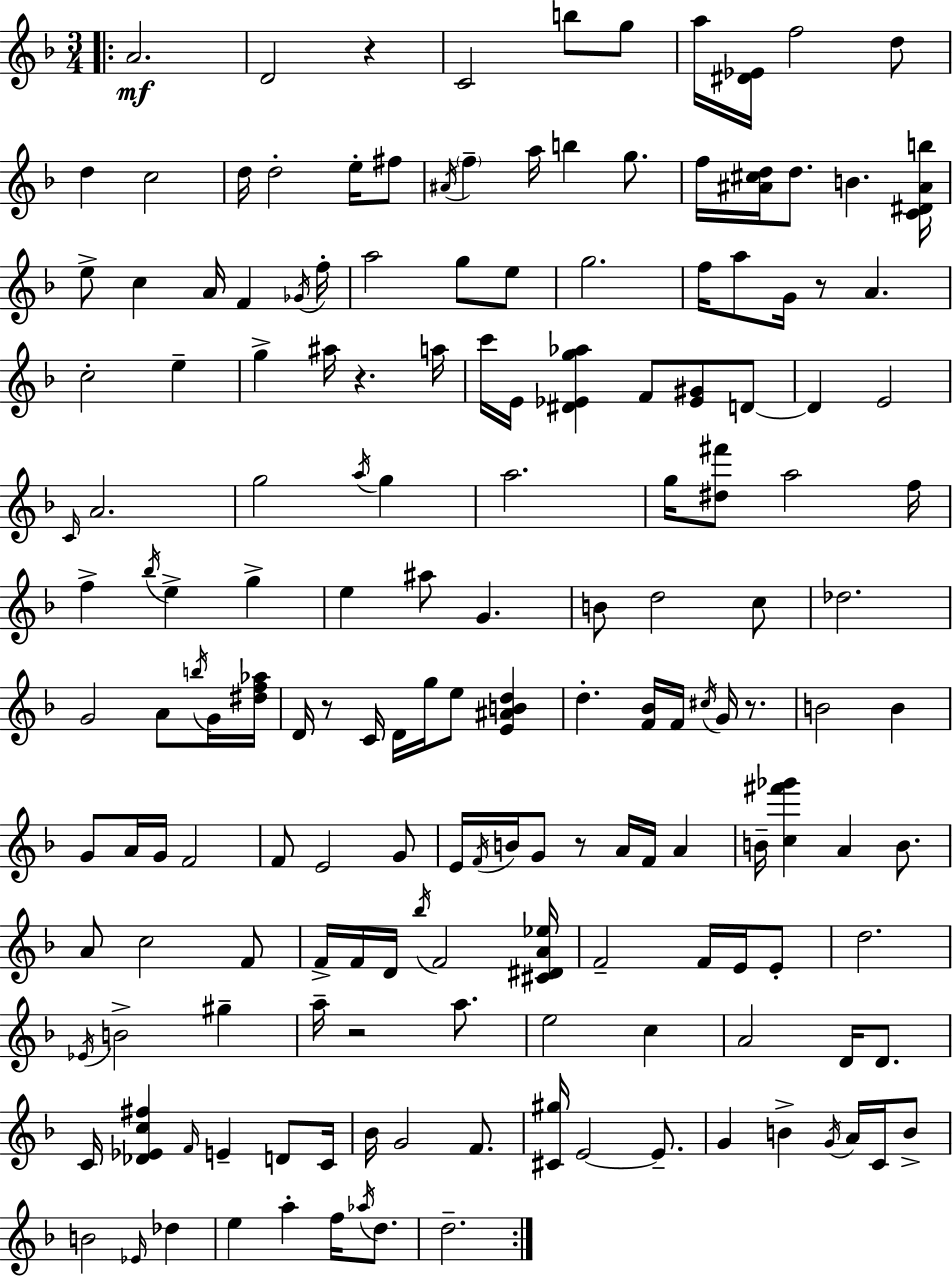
A4/h. D4/h R/q C4/h B5/e G5/e A5/s [D#4,Eb4]/s F5/h D5/e D5/q C5/h D5/s D5/h E5/s F#5/e {A#4/s} F5/q A5/s B5/q G5/e. F5/s [A#4,C#5,D5]/s D5/e. B4/q. [C4,D#4,A#4,B5]/s E5/e C5/q A4/s F4/q {Gb4/s} F5/s A5/h G5/e E5/e G5/h. F5/s A5/e G4/s R/e A4/q. C5/h E5/q G5/q A#5/s R/q. A5/s C6/s E4/s [D#4,Eb4,G5,Ab5]/q F4/e [Eb4,G#4]/e D4/e D4/q E4/h {C4/s} A4/h. G5/h {A5/s} G5/q A5/h. G5/s [D#5,F#6]/e A5/h F5/s F5/q {Bb5/s} E5/q G5/q E5/q A#5/e G4/q. B4/e D5/h C5/e Db5/h. G4/h A4/e {B5/s} G4/s [D#5,F5,Ab5]/s D4/s R/e C4/s D4/s G5/s E5/e [E4,A#4,B4,D5]/q D5/q. [F4,Bb4]/s F4/s {C#5/s} G4/s R/e. B4/h B4/q G4/e A4/s G4/s F4/h F4/e E4/h G4/e E4/s {F4/s} B4/s G4/e R/e A4/s F4/s A4/q B4/s [C5,F#6,Gb6]/q A4/q B4/e. A4/e C5/h F4/e F4/s F4/s D4/s {Bb5/s} F4/h [C#4,D#4,A4,Eb5]/s F4/h F4/s E4/s E4/e D5/h. {Eb4/s} B4/h G#5/q A5/s R/h A5/e. E5/h C5/q A4/h D4/s D4/e. C4/s [Db4,Eb4,C5,F#5]/q {F4/s} E4/q D4/e C4/s Bb4/s G4/h F4/e. [C#4,G#5]/s E4/h E4/e. G4/q B4/q {G4/s} A4/s C4/s B4/e B4/h {Eb4/s} Db5/q E5/q A5/q F5/s {Ab5/s} D5/e. D5/h.